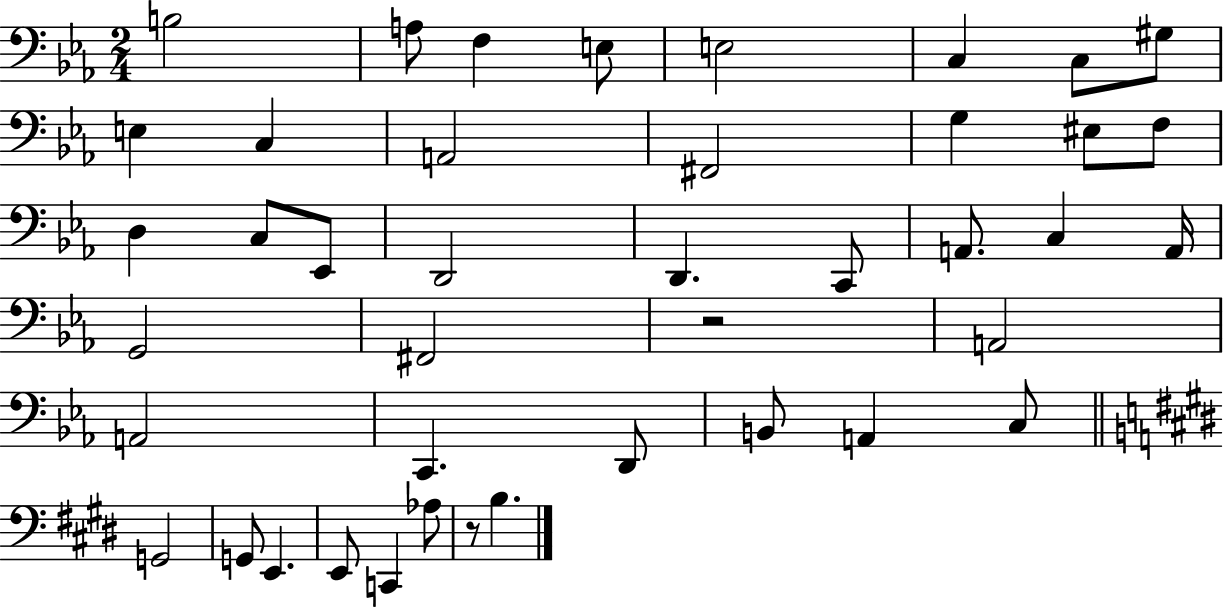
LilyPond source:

{
  \clef bass
  \numericTimeSignature
  \time 2/4
  \key ees \major
  b2 | a8 f4 e8 | e2 | c4 c8 gis8 | \break e4 c4 | a,2 | fis,2 | g4 eis8 f8 | \break d4 c8 ees,8 | d,2 | d,4. c,8 | a,8. c4 a,16 | \break g,2 | fis,2 | r2 | a,2 | \break a,2 | c,4. d,8 | b,8 a,4 c8 | \bar "||" \break \key e \major g,2 | g,8 e,4. | e,8 c,4 aes8 | r8 b4. | \break \bar "|."
}